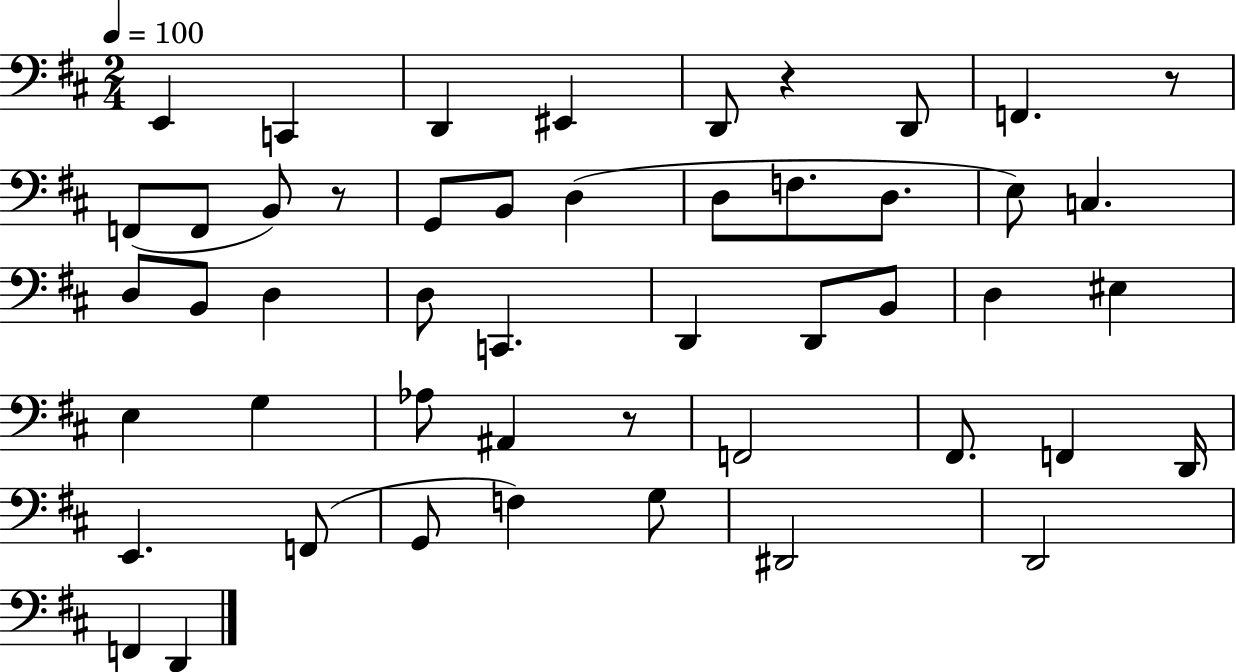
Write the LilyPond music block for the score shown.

{
  \clef bass
  \numericTimeSignature
  \time 2/4
  \key d \major
  \tempo 4 = 100
  e,4 c,4 | d,4 eis,4 | d,8 r4 d,8 | f,4. r8 | \break f,8( f,8 b,8) r8 | g,8 b,8 d4( | d8 f8. d8. | e8) c4. | \break d8 b,8 d4 | d8 c,4. | d,4 d,8 b,8 | d4 eis4 | \break e4 g4 | aes8 ais,4 r8 | f,2 | fis,8. f,4 d,16 | \break e,4. f,8( | g,8 f4) g8 | dis,2 | d,2 | \break f,4 d,4 | \bar "|."
}